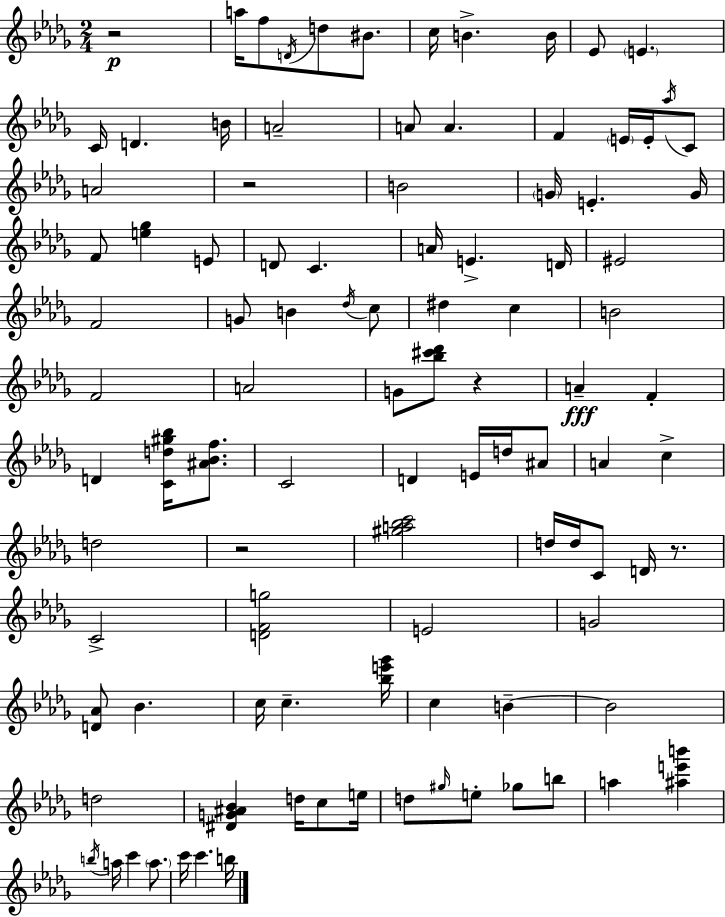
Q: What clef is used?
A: treble